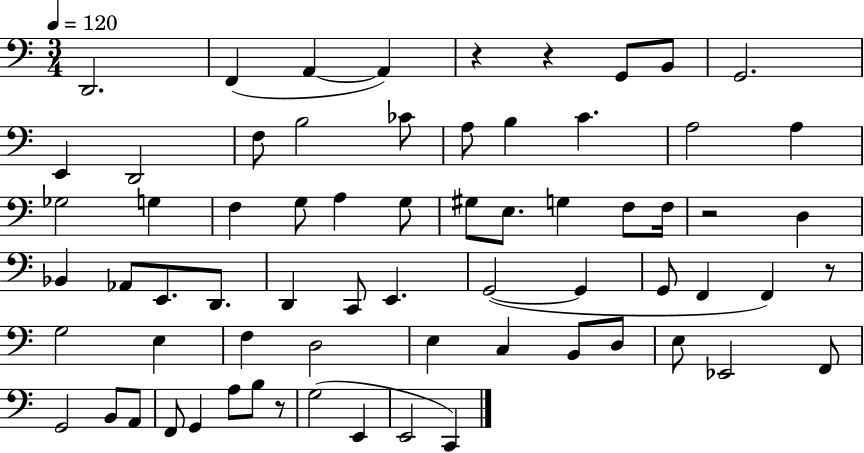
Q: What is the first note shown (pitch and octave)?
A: D2